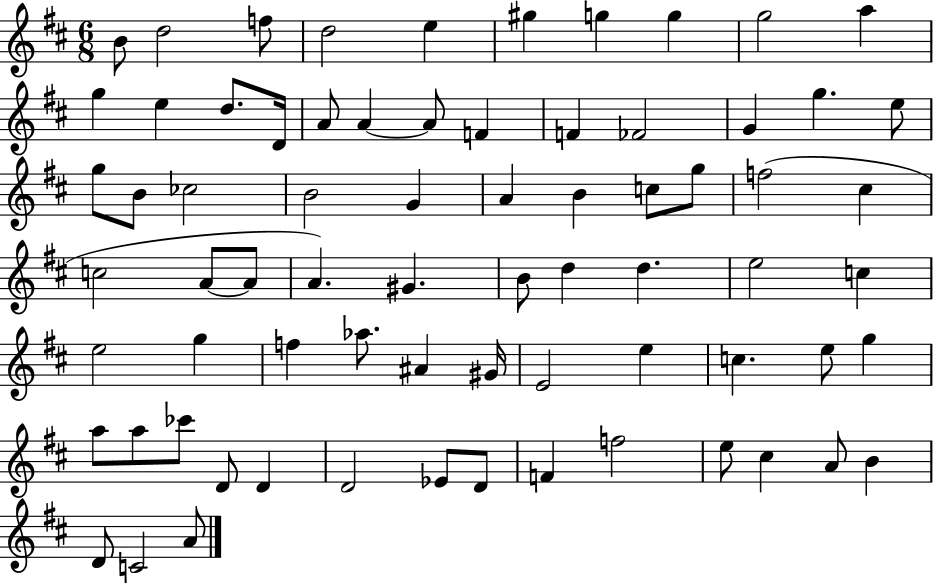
X:1
T:
M:6/8
L:1/8
K:D
B d4 =f | d4 e2 | ^g2 =g2 =g2 | g4 a2 |
g2 e2 d3/2 D/2 | A A2- A =F2 | =F2 _F4 | G2 g3 e |
g B _c4 | B4 G2 | A2 B2 =c g | (=f4 c2 |
=c4 A- A | A3) ^G3 | B d2 d3 | e4 =c2 |
e4 g2 | =f2 _a3/2 ^A2 ^G/2 | E4 e2 | =c3 e g2 |
a a _c' D D2 | D4 _E D | =F2 =f4 | e c2 A B2 |
D =C4 A |]